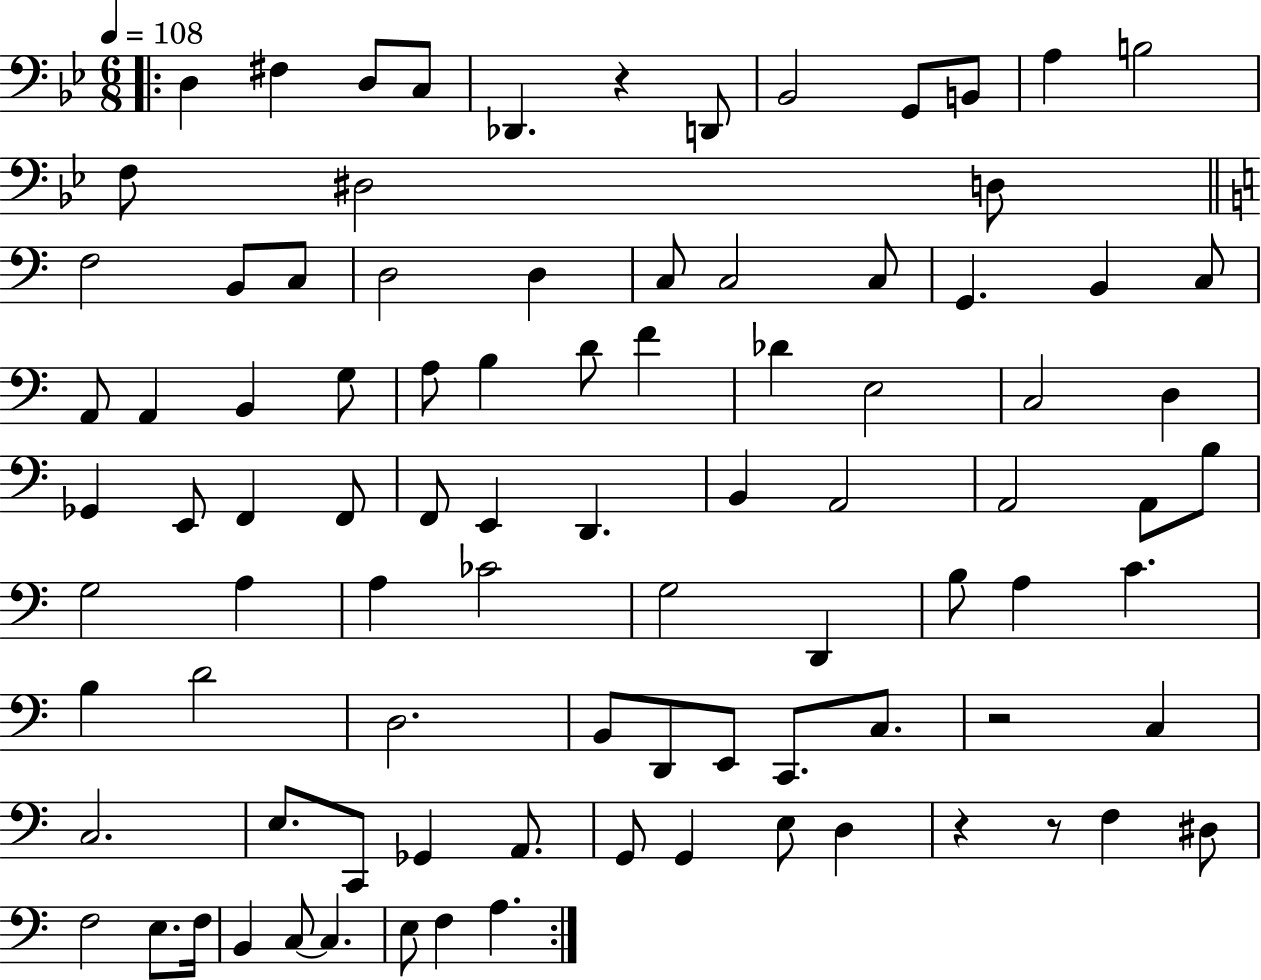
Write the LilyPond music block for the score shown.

{
  \clef bass
  \numericTimeSignature
  \time 6/8
  \key bes \major
  \tempo 4 = 108
  \repeat volta 2 { \bar ".|:" d4 fis4 d8 c8 | des,4. r4 d,8 | bes,2 g,8 b,8 | a4 b2 | \break f8 dis2 d8 | \bar "||" \break \key c \major f2 b,8 c8 | d2 d4 | c8 c2 c8 | g,4. b,4 c8 | \break a,8 a,4 b,4 g8 | a8 b4 d'8 f'4 | des'4 e2 | c2 d4 | \break ges,4 e,8 f,4 f,8 | f,8 e,4 d,4. | b,4 a,2 | a,2 a,8 b8 | \break g2 a4 | a4 ces'2 | g2 d,4 | b8 a4 c'4. | \break b4 d'2 | d2. | b,8 d,8 e,8 c,8. c8. | r2 c4 | \break c2. | e8. c,8 ges,4 a,8. | g,8 g,4 e8 d4 | r4 r8 f4 dis8 | \break f2 e8. f16 | b,4 c8~ c4. | e8 f4 a4. | }
}